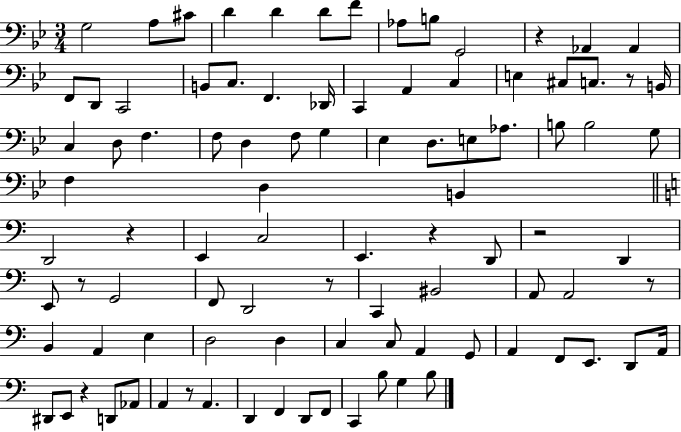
{
  \clef bass
  \numericTimeSignature
  \time 3/4
  \key bes \major
  g2 a8 cis'8 | d'4 d'4 d'8 f'8 | aes8 b8 g,2 | r4 aes,4 aes,4 | \break f,8 d,8 c,2 | b,8 c8. f,4. des,16 | c,4 a,4 c4 | e4 cis8 c8. r8 b,16 | \break c4 d8 f4. | f8 d4 f8 g4 | ees4 d8. e8 aes8. | b8 b2 g8 | \break f4 d4 b,4 | \bar "||" \break \key c \major d,2 r4 | e,4 c2 | e,4. r4 d,8 | r2 d,4 | \break e,8 r8 g,2 | f,8 d,2 r8 | c,4 bis,2 | a,8 a,2 r8 | \break b,4 a,4 e4 | d2 d4 | c4 c8 a,4 g,8 | a,4 f,8 e,8. d,8 a,16 | \break dis,8 e,8 r4 d,8 aes,8 | a,4 r8 a,4. | d,4 f,4 d,8 f,8 | c,4 b8 g4 b8 | \break \bar "|."
}